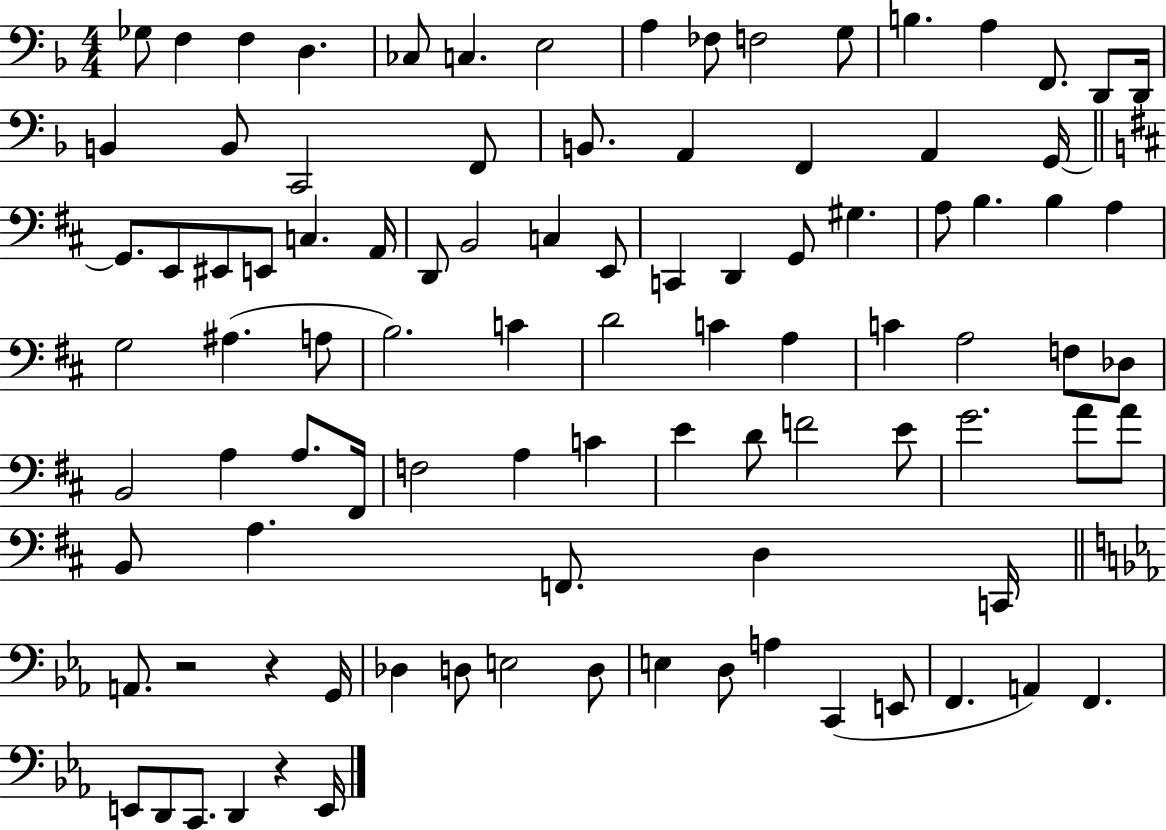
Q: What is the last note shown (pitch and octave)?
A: E2